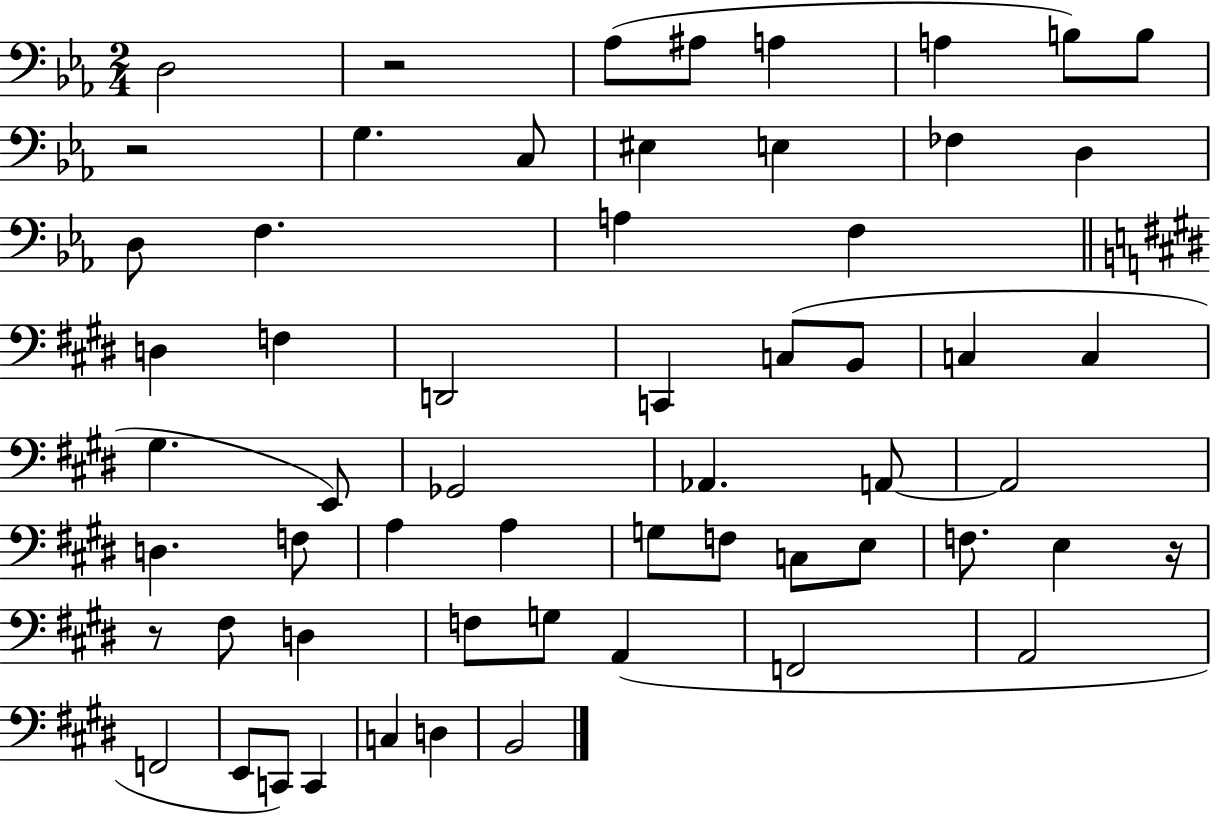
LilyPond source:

{
  \clef bass
  \numericTimeSignature
  \time 2/4
  \key ees \major
  d2 | r2 | aes8( ais8 a4 | a4 b8) b8 | \break r2 | g4. c8 | eis4 e4 | fes4 d4 | \break d8 f4. | a4 f4 | \bar "||" \break \key e \major d4 f4 | d,2 | c,4 c8( b,8 | c4 c4 | \break gis4. e,8) | ges,2 | aes,4. a,8~ | a,2 | \break d4. f8 | a4 a4 | g8 f8 c8 e8 | f8. e4 r16 | \break r8 fis8 d4 | f8 g8 a,4( | f,2 | a,2 | \break f,2 | e,8 c,8) c,4 | c4 d4 | b,2 | \break \bar "|."
}